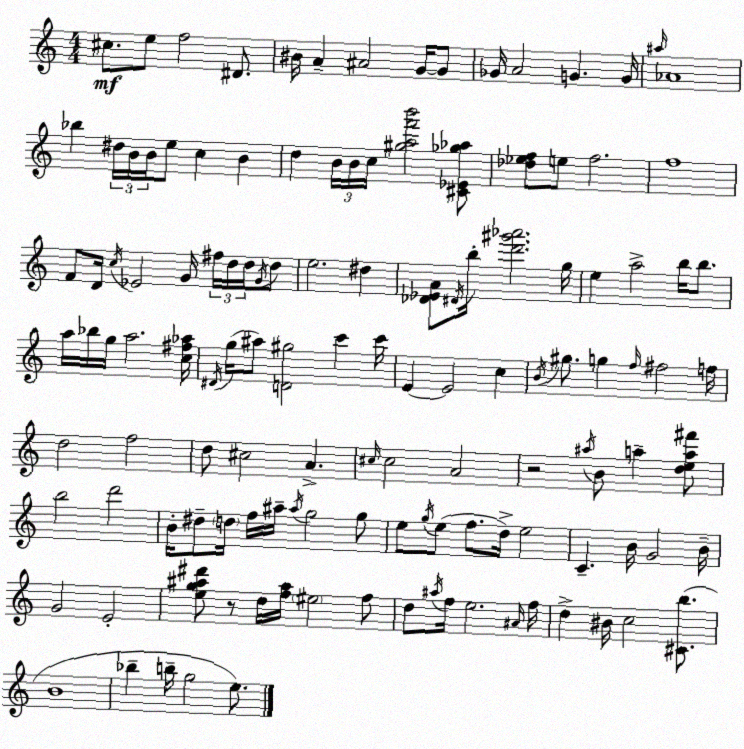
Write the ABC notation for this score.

X:1
T:
M:4/4
L:1/8
K:Am
!mf!^c3/2 e f4 ^D3/2 | ^B/2 !tenuto!A2 ^A4 G/2- G | _G/2 A4 =G3 =G/2 | {^a/2} _A8 |
_b2 (3^d/2 =B/2 =B/2 e c2 =B2 | d2 (3B/2 B/2 c/2 [^gaf'b']4 [^C_E_g_a] | [_d_ef] =e f6 | f8 |
F D/2 {/c/2} _E4 G/2 (3^f/2 d/2 d/2 {/G/2} d | e6 ^d2 | [_D_EA] {/^D/2} .b/2 [=d'^g'_a']6 =g/2 | e2 !accent!a4 b/2 b3/2 |
a/2 _b/2 g/2 a6 [c^f_a]/2 | {/^D/2} (g/2 ^a) [=D^g]4 c'2 c'/2 | E2- E4 c2 | {/B/2} ^g3/2 =g2 {f/2} ^f4 =f/2 |
d4 f4 | d ^c4 !accent!A3 | {^c/2} ^c4 A4 | z4 {/^a/2} B !tenuto!=a2 [de=a^f'] |
b4 d'4 | .B/2 !tenuto!^d =d/2 f/2 !tenuto!^a/2 {/^a/2} g4 g | e {/g/2} (e f3/2 !accent!d/2) e4 | !tenuto!C3 B/2 G4 !tenuto!B/2 |
G4 .E4 | [eg^a^d'] z =d/2 [f^a]/2 ^e4 f | d {/^a/2} f/2 e6 {^A/2} f/2 | !accent!d2 ^B/2 c4 ([^C=b]3/2 |
B8 | !tenuto!_b2 !tenuto!=b/2 g4 e3/2) |]